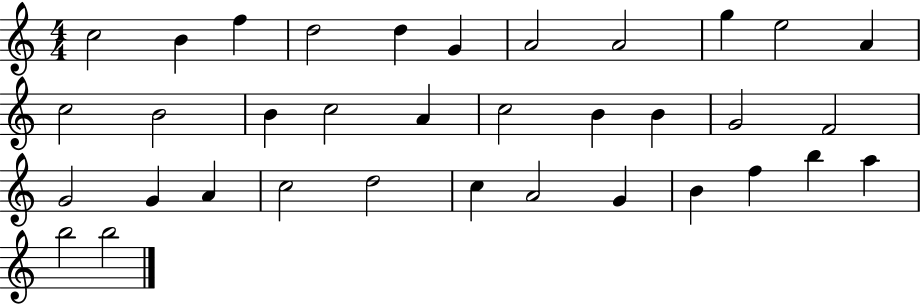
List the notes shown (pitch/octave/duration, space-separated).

C5/h B4/q F5/q D5/h D5/q G4/q A4/h A4/h G5/q E5/h A4/q C5/h B4/h B4/q C5/h A4/q C5/h B4/q B4/q G4/h F4/h G4/h G4/q A4/q C5/h D5/h C5/q A4/h G4/q B4/q F5/q B5/q A5/q B5/h B5/h